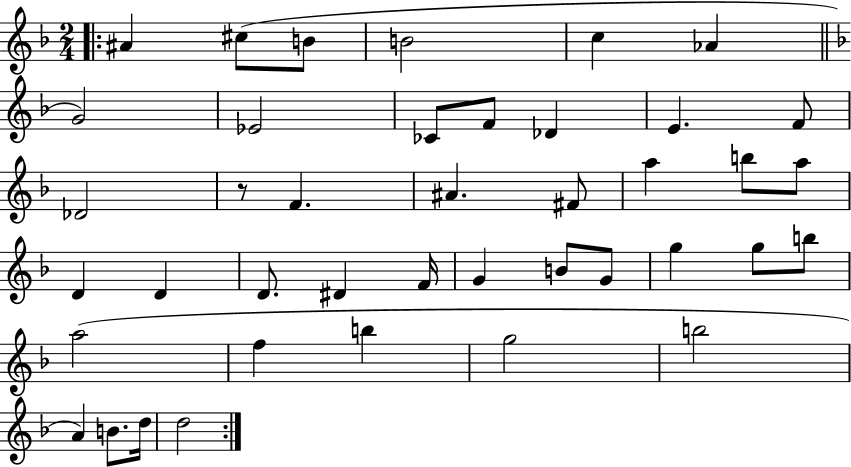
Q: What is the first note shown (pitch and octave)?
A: A#4